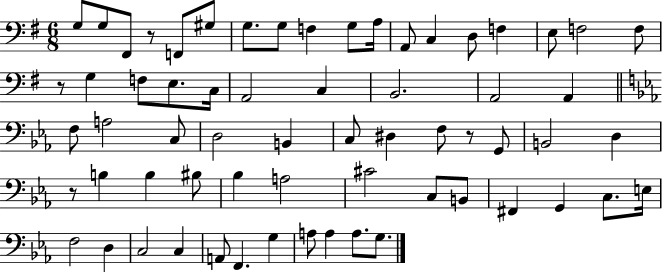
G3/e G3/e F#2/e R/e F2/e G#3/e G3/e. G3/e F3/q G3/e A3/s A2/e C3/q D3/e F3/q E3/e F3/h F3/e R/e G3/q F3/e E3/e. C3/s A2/h C3/q B2/h. A2/h A2/q F3/e A3/h C3/e D3/h B2/q C3/e D#3/q F3/e R/e G2/e B2/h D3/q R/e B3/q B3/q B#3/e Bb3/q A3/h C#4/h C3/e B2/e F#2/q G2/q C3/e. E3/s F3/h D3/q C3/h C3/q A2/e F2/q. G3/q A3/e A3/q A3/e. G3/e.